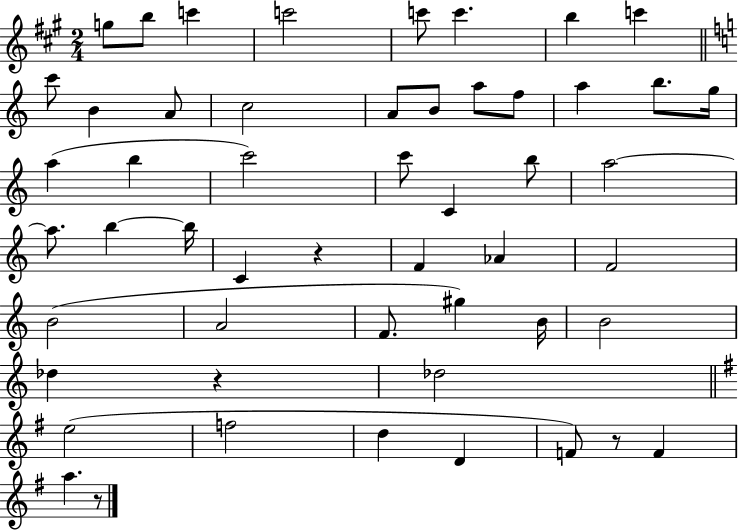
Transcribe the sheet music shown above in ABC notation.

X:1
T:
M:2/4
L:1/8
K:A
=g b =c'2 | =c'4 | =c' =c'3 | b2 =c'2 ||
K:C
c' B2 A | c4 | A B a f | a2 b3/2 g/2 |
(a2 b2 | c'4) | c' C2 b | a4- |
a3/2 b2- b/2 | C2 z2 | F2 _A2 | F4 |
(B4 | A4 | F3/2 ^g2) B/2 | B4 |
_d2 z2 | _d4 ||
K:G
(e4 | =f4 | d2 D2 | =F) z =F2 |
a3 z |]